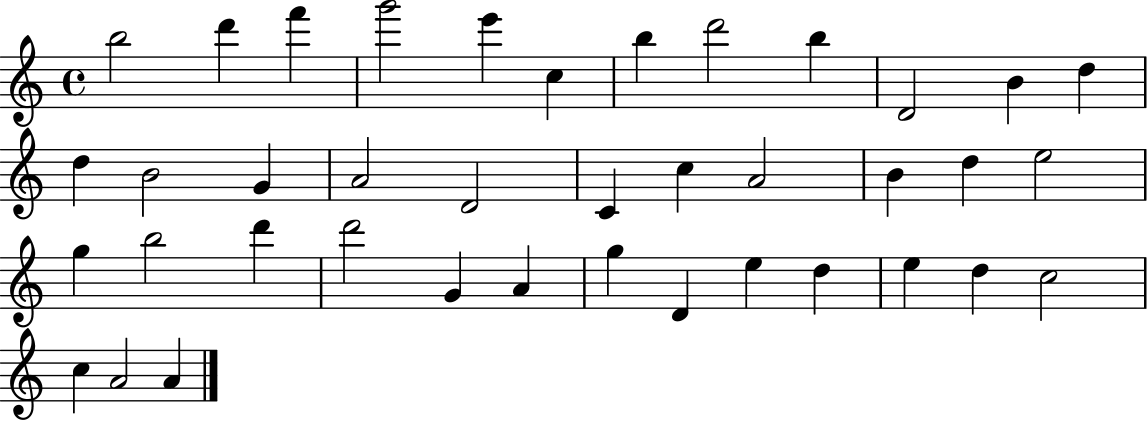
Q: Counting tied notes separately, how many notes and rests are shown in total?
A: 39